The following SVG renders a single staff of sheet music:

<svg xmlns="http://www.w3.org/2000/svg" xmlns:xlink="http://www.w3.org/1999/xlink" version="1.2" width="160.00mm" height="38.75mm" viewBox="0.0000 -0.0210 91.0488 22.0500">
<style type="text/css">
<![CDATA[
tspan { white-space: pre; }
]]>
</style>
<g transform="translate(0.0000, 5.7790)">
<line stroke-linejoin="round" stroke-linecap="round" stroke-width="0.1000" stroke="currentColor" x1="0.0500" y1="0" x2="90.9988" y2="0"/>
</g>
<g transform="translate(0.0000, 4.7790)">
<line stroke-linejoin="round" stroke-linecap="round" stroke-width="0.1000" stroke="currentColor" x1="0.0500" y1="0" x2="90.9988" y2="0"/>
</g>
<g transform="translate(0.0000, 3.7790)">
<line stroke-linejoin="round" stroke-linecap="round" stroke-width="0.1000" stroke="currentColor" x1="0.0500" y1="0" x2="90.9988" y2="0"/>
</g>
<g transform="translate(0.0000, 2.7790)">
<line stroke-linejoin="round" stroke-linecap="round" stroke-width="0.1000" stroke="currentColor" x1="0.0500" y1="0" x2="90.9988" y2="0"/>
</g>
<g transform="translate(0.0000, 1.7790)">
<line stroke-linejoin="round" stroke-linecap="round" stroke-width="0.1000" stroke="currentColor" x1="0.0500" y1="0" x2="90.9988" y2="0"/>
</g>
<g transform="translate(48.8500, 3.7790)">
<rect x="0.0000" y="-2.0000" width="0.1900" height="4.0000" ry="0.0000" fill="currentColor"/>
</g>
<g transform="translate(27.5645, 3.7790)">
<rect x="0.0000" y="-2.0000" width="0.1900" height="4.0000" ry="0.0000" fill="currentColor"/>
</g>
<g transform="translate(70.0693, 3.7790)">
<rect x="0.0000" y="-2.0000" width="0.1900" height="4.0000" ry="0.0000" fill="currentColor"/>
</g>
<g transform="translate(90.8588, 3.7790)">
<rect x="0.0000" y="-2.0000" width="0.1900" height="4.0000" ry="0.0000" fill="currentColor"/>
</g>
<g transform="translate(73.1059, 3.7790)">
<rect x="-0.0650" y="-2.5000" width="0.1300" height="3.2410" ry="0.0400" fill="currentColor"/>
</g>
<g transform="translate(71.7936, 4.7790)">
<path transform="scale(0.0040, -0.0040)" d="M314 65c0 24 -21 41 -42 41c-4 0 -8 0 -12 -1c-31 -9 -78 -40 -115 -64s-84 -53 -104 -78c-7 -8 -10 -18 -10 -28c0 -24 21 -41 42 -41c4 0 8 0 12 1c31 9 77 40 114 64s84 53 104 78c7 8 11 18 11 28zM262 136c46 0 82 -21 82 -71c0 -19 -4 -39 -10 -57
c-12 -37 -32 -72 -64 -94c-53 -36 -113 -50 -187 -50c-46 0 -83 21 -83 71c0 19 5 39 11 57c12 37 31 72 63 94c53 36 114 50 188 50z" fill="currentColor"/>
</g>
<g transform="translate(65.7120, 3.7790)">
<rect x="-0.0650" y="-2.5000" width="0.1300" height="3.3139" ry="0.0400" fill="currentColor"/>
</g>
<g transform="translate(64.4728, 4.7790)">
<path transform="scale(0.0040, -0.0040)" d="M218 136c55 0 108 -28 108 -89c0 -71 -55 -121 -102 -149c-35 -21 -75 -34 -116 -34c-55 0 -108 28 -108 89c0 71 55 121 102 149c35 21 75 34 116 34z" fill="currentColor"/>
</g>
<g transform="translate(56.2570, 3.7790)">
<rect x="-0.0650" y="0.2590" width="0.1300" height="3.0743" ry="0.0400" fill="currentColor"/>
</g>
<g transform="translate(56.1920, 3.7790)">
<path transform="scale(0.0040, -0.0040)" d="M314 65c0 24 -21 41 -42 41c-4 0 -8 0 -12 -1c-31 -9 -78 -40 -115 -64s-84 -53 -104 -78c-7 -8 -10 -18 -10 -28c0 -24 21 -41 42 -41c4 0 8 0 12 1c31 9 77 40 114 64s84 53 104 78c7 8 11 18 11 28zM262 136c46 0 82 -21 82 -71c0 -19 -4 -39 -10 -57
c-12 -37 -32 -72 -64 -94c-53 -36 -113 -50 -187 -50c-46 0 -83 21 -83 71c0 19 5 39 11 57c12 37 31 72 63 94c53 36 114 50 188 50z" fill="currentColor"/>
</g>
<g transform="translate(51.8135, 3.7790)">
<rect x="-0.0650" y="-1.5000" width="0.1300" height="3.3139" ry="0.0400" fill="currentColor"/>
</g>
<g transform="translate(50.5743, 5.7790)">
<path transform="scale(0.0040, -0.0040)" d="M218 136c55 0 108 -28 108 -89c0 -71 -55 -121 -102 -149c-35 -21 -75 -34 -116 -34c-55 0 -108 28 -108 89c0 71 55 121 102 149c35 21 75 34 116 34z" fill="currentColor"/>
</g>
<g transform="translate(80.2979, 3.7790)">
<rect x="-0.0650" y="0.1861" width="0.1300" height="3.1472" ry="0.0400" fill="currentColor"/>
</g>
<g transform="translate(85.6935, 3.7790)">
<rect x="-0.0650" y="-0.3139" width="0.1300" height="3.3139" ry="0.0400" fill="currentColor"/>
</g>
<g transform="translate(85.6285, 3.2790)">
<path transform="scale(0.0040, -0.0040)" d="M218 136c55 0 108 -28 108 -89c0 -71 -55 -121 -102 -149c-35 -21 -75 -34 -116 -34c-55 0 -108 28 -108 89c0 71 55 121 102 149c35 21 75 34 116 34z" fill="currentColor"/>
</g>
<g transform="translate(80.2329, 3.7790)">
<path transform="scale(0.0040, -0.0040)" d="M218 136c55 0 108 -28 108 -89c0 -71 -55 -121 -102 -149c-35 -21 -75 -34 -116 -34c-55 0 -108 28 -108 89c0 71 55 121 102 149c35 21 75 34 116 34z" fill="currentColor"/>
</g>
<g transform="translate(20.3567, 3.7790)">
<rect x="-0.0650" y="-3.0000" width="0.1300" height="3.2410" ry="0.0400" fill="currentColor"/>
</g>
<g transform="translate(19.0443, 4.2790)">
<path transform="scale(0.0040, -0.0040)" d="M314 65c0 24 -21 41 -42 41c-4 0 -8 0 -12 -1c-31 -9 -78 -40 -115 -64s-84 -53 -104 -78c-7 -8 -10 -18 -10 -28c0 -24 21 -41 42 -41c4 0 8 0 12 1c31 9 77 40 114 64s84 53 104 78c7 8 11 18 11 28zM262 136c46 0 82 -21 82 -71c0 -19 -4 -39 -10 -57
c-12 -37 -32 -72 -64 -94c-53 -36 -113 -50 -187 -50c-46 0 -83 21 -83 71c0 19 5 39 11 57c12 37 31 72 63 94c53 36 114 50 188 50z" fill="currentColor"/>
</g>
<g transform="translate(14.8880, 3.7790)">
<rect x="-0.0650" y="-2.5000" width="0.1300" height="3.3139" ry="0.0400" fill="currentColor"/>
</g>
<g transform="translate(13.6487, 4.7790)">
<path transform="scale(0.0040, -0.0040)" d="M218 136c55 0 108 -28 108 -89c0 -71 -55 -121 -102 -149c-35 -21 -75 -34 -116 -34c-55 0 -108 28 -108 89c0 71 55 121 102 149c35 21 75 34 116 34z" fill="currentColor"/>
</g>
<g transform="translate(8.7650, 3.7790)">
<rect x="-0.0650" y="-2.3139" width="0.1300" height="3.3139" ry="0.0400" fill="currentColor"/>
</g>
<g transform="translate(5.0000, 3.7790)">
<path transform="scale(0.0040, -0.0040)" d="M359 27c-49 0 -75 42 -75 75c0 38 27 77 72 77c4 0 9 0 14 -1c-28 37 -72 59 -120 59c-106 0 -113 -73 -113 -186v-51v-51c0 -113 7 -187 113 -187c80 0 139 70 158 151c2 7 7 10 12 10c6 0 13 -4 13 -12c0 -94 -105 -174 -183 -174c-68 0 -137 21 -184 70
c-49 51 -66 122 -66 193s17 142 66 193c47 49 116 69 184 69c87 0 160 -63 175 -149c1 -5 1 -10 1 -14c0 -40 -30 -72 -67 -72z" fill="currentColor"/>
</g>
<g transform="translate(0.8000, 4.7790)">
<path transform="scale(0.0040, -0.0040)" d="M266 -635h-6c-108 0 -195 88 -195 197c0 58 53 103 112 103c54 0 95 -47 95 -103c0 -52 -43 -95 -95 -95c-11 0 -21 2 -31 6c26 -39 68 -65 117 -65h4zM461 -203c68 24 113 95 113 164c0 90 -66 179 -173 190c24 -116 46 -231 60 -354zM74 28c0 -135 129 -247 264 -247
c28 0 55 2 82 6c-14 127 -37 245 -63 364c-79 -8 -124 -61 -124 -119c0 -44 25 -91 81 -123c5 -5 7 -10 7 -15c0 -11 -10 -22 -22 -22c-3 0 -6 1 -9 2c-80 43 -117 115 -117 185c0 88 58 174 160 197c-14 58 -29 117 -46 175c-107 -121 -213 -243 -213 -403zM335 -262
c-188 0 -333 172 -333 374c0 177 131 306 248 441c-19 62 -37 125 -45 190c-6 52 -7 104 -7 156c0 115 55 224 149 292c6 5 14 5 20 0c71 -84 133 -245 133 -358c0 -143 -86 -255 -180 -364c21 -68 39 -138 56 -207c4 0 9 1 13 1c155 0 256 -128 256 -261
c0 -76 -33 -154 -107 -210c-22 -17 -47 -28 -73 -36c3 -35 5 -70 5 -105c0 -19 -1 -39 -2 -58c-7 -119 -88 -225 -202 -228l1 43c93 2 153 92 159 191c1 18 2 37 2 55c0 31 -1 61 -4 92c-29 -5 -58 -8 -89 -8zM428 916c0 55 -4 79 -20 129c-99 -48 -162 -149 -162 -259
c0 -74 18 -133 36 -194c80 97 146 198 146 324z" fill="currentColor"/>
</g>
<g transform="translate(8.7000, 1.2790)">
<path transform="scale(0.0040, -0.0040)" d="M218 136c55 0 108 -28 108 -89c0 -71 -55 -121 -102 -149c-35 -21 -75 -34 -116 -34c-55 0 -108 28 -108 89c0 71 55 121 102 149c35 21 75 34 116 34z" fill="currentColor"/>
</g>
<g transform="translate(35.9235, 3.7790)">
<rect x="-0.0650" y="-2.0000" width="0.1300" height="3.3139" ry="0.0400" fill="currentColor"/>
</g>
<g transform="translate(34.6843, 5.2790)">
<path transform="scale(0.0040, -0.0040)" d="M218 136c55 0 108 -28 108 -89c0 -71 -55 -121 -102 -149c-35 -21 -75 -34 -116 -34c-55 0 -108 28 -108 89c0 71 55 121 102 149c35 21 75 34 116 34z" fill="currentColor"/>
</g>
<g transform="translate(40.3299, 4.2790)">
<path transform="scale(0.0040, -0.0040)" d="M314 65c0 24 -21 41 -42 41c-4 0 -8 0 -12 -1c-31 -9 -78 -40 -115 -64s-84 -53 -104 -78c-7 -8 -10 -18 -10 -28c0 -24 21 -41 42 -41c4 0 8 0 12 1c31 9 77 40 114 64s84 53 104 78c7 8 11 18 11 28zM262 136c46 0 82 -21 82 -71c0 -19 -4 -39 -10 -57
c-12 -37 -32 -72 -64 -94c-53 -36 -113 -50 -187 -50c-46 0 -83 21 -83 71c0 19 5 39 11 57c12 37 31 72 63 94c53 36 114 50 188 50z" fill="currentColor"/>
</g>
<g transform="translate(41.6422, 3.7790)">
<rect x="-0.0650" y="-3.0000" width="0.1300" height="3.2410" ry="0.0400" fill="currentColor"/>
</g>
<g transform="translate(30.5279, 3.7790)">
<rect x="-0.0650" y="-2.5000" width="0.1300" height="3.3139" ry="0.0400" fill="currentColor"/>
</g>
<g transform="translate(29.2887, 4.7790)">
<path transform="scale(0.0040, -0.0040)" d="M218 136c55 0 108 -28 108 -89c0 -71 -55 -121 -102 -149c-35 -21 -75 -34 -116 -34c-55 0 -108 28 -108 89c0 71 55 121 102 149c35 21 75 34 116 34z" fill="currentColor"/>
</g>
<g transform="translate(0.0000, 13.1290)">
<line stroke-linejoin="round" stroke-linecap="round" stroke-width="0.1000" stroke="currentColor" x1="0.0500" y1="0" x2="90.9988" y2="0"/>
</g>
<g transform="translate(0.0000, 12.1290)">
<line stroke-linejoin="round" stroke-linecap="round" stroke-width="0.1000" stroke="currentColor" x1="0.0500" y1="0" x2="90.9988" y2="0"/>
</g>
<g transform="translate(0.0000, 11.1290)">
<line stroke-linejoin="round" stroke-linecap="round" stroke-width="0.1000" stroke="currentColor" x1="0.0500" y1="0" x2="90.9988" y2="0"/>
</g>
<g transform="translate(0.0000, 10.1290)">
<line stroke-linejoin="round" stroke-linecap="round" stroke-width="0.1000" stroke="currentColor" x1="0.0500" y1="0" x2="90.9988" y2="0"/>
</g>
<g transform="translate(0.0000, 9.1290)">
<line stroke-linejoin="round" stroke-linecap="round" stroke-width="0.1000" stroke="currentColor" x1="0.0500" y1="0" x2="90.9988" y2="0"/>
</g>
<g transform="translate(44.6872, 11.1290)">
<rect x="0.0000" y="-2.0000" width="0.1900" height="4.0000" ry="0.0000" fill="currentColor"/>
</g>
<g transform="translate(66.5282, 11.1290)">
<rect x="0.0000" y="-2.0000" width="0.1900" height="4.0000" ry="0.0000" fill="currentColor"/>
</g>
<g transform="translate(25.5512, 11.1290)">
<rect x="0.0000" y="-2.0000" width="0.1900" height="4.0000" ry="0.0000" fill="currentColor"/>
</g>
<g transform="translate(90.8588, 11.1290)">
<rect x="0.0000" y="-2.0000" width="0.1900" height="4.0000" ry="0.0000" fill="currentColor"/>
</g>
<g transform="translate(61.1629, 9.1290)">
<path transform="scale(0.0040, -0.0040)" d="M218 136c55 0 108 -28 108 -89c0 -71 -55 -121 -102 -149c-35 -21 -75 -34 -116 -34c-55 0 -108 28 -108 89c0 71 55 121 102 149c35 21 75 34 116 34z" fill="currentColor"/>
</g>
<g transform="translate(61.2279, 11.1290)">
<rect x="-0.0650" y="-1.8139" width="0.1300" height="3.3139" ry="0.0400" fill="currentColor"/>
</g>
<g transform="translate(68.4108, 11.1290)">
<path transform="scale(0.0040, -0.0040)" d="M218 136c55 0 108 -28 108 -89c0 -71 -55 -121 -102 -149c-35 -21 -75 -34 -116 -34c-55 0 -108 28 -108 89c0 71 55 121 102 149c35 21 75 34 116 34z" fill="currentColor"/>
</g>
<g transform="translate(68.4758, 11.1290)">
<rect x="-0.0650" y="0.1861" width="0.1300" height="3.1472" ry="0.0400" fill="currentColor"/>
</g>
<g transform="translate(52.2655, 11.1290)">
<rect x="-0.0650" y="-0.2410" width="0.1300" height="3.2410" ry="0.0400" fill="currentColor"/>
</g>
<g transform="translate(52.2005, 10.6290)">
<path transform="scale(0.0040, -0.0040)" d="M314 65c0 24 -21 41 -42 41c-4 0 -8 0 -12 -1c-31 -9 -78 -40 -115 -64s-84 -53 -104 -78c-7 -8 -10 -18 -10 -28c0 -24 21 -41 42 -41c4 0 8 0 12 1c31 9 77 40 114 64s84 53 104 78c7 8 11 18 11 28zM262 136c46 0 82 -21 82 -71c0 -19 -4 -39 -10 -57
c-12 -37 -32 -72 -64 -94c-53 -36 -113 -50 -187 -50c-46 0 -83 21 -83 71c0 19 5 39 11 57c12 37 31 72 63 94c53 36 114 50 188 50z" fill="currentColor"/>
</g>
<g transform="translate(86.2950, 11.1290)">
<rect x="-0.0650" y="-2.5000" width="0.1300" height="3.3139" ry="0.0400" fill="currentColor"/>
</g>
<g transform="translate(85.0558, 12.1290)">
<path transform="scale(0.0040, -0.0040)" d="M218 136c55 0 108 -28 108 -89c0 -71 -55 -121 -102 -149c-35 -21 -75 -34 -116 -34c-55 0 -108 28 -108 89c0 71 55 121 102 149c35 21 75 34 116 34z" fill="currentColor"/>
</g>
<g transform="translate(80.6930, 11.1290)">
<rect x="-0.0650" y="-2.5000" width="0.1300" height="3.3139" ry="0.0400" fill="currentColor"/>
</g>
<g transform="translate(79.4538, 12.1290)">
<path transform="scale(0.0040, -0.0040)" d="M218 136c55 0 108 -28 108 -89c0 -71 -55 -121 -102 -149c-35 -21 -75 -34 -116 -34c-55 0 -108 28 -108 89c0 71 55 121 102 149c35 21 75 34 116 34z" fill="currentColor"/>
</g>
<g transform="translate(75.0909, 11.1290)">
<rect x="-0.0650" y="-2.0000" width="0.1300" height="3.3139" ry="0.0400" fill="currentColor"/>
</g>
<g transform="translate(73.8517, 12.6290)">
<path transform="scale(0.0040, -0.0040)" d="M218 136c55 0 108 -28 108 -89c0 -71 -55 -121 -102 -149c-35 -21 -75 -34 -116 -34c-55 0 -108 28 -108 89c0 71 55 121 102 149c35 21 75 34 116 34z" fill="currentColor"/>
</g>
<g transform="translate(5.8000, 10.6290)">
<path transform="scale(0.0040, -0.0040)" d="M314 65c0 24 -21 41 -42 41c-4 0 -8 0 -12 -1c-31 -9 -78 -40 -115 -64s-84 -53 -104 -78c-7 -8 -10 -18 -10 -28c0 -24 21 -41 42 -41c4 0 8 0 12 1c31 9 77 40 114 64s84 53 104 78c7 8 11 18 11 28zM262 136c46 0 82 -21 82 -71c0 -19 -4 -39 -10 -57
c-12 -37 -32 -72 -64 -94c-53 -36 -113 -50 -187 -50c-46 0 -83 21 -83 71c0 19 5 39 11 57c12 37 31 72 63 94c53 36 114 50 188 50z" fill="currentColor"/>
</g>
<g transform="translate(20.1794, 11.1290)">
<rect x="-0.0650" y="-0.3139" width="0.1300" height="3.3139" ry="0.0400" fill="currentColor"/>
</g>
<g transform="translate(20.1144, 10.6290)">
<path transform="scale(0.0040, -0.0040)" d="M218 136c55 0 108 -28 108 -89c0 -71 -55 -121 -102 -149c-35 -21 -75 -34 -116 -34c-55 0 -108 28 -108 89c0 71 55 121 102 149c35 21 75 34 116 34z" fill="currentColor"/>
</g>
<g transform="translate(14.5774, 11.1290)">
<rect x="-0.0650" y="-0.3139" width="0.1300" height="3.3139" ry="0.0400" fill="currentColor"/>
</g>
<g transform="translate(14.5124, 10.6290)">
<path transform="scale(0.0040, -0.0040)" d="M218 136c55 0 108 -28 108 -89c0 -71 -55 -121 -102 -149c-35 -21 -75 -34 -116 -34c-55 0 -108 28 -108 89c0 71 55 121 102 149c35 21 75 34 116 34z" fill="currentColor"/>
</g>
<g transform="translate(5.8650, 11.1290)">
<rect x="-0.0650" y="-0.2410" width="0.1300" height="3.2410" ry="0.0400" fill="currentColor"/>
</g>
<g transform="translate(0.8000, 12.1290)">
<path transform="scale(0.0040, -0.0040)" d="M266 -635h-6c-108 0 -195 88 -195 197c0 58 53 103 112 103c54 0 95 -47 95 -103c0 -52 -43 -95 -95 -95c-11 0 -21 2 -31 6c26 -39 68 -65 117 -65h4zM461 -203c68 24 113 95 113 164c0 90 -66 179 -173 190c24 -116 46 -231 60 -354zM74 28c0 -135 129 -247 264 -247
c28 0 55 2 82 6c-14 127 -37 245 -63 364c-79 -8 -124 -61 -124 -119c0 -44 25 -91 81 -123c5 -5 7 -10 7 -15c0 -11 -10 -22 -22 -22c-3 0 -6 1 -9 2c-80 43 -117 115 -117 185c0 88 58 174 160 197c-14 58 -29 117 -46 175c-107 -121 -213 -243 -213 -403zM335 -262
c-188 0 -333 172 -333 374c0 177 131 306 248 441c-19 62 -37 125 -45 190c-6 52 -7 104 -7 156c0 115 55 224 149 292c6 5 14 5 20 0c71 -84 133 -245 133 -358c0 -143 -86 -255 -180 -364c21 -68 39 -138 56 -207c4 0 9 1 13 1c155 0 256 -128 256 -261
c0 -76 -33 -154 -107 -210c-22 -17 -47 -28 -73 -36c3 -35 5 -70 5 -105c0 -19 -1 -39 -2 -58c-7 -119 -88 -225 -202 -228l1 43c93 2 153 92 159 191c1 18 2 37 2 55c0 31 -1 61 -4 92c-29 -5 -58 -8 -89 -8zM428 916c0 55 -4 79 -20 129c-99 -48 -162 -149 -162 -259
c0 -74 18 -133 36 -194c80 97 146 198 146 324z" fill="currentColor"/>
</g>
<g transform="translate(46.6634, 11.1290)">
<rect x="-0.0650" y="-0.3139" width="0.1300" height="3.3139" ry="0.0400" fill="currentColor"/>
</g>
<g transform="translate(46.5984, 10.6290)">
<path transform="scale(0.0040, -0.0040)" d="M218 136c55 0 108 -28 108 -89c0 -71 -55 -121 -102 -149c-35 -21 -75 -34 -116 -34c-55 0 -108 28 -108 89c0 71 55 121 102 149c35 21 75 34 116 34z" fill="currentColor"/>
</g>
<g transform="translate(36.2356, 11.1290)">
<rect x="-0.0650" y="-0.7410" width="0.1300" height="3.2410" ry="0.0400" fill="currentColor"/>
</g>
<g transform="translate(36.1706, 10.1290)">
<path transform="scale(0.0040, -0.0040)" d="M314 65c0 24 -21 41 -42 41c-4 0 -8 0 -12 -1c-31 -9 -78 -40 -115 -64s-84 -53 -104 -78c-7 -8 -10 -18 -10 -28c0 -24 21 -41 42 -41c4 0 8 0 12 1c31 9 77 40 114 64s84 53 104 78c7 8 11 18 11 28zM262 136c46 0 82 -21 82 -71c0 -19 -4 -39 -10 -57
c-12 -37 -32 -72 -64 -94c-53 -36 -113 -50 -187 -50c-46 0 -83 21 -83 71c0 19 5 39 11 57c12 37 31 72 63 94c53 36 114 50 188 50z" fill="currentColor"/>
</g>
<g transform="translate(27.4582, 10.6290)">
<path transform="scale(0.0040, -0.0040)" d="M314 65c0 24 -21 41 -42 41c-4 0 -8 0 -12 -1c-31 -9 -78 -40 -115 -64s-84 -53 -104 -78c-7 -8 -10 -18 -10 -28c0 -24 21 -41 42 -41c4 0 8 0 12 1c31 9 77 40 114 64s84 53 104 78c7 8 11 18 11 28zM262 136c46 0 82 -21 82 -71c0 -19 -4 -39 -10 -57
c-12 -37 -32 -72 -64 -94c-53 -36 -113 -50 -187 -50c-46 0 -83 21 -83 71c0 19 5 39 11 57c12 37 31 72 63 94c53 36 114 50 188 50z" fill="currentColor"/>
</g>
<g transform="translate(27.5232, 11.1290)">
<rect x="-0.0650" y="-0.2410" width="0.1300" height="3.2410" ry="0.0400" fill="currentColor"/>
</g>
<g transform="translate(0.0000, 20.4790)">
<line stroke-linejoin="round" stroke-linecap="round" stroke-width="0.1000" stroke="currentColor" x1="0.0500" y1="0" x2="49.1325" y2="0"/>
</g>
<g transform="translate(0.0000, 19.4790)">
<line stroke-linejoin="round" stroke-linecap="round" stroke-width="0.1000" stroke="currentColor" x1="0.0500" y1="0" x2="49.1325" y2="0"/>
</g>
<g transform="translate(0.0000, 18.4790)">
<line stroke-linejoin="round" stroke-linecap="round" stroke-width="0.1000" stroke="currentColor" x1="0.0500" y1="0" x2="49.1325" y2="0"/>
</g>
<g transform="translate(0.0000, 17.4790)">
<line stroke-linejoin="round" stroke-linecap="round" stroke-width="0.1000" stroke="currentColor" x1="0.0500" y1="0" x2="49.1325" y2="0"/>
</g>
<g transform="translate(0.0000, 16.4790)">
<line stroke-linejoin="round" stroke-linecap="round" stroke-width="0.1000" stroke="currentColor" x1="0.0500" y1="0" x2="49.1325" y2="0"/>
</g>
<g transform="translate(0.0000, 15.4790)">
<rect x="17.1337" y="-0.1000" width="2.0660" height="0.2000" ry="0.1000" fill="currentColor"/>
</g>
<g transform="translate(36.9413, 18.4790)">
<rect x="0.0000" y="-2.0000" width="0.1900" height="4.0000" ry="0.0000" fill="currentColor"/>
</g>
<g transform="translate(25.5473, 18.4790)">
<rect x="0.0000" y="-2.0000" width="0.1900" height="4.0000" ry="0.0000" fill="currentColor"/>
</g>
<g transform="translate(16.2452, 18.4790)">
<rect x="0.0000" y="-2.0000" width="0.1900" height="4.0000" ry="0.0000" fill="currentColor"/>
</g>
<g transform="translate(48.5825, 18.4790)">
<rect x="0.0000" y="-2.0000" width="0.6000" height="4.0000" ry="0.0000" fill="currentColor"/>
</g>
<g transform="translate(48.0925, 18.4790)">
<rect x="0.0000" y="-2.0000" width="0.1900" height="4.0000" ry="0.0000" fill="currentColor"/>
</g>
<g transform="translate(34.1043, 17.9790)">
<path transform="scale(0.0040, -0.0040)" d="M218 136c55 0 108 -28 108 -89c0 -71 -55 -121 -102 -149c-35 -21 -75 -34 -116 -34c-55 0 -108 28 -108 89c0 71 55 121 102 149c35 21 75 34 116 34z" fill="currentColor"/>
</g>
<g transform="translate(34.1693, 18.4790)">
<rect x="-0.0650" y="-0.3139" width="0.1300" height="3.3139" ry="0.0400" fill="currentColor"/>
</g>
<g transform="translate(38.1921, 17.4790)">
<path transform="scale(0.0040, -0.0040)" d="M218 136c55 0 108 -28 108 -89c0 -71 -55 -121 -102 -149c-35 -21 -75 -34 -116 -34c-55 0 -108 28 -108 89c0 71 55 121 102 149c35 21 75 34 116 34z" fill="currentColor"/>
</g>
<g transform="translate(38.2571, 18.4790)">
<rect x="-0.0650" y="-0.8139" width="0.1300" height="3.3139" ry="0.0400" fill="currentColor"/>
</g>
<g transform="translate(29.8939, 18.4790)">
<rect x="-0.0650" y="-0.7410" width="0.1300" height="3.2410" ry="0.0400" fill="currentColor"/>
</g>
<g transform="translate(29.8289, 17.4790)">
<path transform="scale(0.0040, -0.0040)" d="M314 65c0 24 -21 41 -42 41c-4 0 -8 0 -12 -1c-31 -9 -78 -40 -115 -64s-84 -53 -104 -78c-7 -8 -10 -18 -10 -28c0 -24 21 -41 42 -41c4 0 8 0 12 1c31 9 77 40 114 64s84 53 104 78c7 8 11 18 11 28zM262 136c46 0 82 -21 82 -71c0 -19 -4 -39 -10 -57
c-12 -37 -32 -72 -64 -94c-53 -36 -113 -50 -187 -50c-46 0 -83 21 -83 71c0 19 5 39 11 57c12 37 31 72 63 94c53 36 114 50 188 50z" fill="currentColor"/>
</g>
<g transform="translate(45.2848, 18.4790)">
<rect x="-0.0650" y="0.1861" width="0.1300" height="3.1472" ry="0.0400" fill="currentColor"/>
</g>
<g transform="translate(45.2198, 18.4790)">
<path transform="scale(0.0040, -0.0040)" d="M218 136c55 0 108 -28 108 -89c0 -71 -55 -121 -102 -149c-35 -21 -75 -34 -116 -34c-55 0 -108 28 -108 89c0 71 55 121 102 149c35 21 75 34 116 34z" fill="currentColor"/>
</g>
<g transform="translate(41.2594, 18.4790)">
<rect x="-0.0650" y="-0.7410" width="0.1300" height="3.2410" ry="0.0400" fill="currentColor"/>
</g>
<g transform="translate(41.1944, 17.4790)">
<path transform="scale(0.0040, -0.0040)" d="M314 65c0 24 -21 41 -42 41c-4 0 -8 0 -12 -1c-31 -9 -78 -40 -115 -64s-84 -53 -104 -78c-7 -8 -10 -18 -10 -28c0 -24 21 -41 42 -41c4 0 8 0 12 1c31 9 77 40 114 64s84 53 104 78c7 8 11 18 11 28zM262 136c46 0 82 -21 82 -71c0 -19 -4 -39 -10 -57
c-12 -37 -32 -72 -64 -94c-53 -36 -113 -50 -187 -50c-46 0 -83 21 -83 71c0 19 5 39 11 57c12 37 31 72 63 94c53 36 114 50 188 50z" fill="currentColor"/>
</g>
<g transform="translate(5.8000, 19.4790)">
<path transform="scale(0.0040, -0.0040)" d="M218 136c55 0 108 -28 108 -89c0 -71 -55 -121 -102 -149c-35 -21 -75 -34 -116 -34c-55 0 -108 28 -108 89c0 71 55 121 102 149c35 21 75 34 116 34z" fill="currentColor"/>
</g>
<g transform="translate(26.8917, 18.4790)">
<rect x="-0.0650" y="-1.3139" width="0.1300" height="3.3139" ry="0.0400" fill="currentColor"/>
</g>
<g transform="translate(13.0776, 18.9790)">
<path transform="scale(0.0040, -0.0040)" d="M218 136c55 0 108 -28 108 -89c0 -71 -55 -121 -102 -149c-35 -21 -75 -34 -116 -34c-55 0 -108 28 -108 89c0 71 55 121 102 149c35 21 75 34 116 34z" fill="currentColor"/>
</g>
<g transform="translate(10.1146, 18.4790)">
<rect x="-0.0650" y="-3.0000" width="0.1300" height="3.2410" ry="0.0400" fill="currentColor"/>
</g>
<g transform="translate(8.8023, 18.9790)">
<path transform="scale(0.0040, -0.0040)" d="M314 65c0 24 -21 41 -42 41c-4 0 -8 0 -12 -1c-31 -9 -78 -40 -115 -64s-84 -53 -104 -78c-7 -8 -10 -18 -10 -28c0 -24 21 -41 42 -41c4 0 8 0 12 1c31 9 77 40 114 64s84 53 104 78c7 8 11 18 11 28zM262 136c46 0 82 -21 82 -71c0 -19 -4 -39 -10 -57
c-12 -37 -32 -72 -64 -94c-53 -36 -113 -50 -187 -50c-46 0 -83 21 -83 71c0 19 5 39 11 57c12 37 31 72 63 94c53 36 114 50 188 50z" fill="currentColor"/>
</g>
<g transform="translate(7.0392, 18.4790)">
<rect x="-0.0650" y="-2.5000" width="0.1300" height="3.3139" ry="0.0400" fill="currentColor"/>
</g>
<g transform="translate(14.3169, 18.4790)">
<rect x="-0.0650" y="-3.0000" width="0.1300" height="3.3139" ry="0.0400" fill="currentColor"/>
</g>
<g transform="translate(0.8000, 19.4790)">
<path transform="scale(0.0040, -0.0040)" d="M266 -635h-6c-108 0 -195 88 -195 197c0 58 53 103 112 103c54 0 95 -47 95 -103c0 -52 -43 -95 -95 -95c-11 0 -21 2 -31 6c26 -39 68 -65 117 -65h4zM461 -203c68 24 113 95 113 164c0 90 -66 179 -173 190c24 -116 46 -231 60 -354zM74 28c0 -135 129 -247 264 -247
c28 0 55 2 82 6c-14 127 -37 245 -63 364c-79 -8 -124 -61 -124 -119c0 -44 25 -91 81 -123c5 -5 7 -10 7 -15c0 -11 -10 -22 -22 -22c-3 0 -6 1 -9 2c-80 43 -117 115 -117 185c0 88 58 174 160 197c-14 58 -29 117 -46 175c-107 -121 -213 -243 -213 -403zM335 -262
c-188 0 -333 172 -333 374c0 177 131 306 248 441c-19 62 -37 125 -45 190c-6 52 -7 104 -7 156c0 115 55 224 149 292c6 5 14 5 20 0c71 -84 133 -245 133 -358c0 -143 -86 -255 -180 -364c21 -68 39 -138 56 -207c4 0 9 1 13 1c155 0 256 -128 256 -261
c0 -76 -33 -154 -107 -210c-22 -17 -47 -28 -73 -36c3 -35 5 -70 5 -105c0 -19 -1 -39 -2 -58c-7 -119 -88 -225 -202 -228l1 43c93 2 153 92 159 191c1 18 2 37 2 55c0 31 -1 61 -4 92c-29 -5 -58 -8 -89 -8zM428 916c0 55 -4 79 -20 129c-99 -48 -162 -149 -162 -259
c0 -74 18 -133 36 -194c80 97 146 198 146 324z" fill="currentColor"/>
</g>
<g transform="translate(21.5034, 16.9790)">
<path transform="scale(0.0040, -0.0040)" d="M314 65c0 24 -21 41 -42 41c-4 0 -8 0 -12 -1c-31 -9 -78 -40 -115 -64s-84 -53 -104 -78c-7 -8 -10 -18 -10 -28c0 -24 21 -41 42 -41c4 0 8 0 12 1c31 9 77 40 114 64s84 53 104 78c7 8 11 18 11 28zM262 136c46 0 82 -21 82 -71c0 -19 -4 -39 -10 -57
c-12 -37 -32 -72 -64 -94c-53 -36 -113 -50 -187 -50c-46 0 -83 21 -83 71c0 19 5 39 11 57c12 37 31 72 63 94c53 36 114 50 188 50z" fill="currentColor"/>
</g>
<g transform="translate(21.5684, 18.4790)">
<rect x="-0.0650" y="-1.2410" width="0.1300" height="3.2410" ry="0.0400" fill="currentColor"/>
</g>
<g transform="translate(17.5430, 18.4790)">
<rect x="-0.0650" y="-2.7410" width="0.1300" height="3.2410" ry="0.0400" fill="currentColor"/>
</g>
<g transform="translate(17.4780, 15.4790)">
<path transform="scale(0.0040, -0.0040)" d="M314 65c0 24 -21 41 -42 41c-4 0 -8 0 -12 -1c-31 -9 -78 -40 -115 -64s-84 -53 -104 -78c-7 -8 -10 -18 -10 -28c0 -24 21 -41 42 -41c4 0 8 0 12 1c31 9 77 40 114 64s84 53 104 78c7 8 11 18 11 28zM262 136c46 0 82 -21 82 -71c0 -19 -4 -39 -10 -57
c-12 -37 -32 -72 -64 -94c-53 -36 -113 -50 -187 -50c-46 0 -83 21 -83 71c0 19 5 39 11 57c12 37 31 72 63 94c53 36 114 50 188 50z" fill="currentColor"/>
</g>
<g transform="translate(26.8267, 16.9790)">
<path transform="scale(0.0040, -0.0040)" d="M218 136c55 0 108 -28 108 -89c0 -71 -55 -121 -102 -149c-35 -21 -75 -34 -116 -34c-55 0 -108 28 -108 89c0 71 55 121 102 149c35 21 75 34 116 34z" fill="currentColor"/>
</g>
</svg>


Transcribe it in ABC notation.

X:1
T:
M:C
L:1/8
K:C
g2 G2 A4 | G2 F2 A4 | E2 B4 G2 | G4 B2 c2 |
c4 c2 c2 | c4 d4 | c2 c4 f2 | B2 F2 G2 G2 |
G2 A4 A2 | a4 e4 | e2 d4 c2 | d2 d4 B2 |]